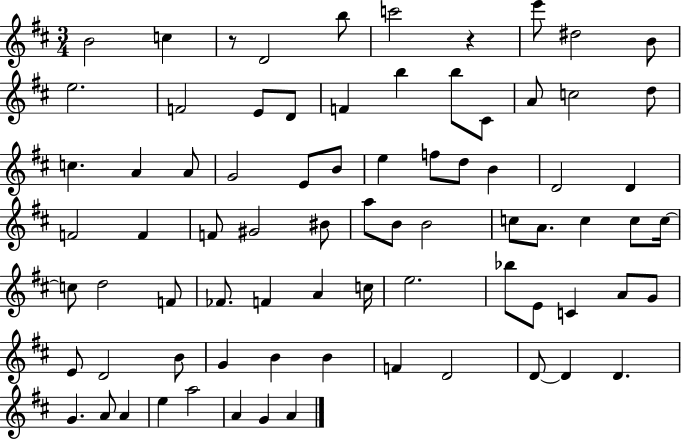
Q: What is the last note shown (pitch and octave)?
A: A4